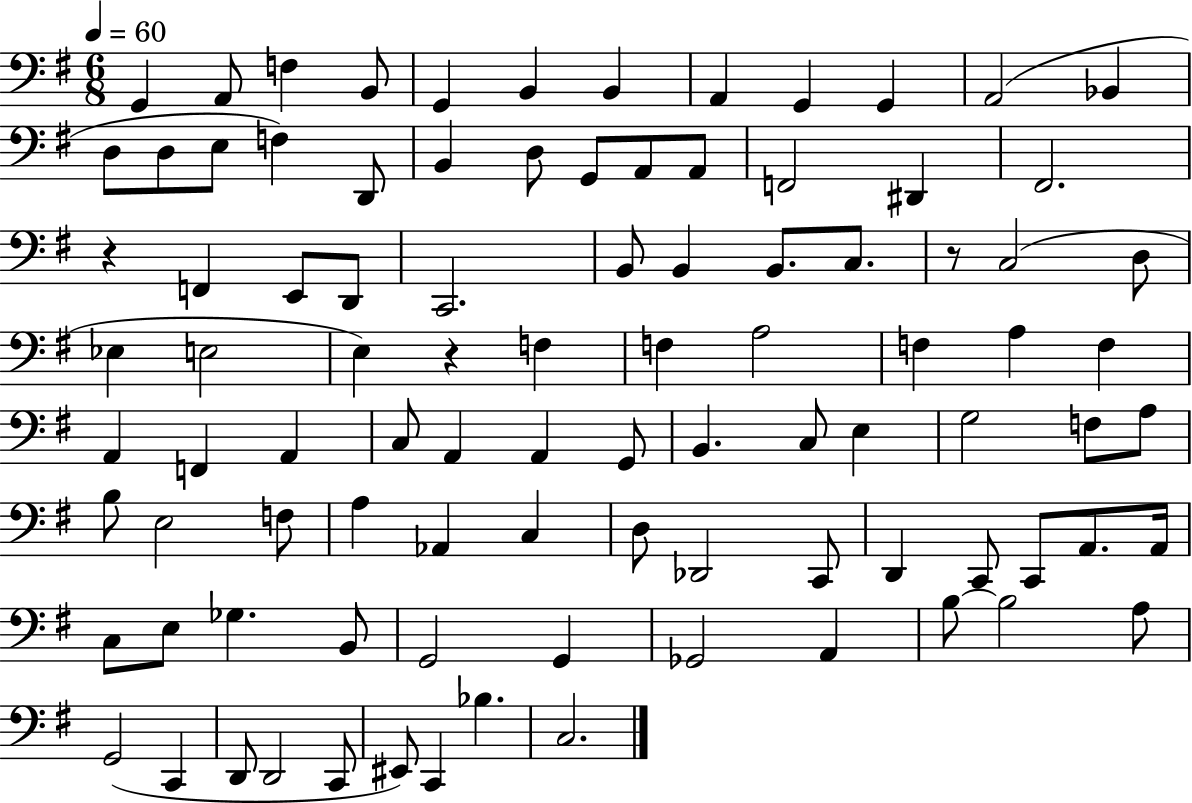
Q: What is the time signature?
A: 6/8